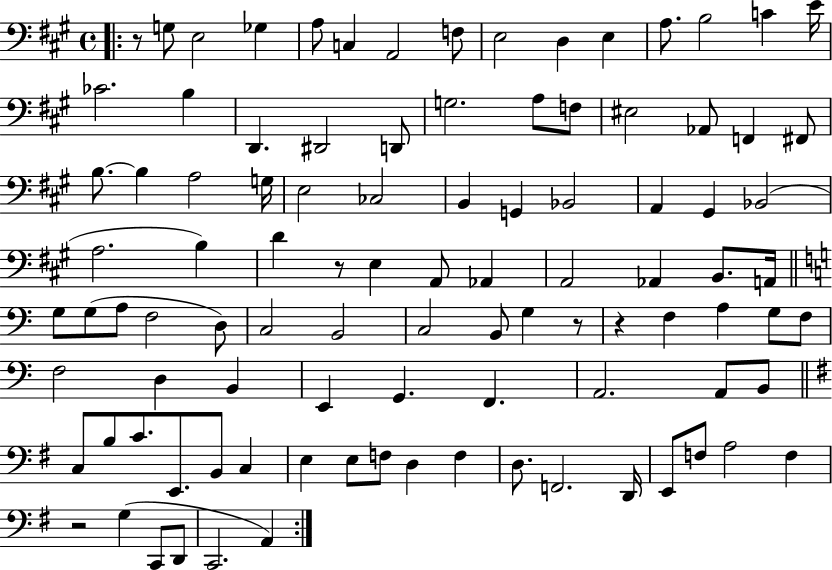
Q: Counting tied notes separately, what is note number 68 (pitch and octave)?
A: F2